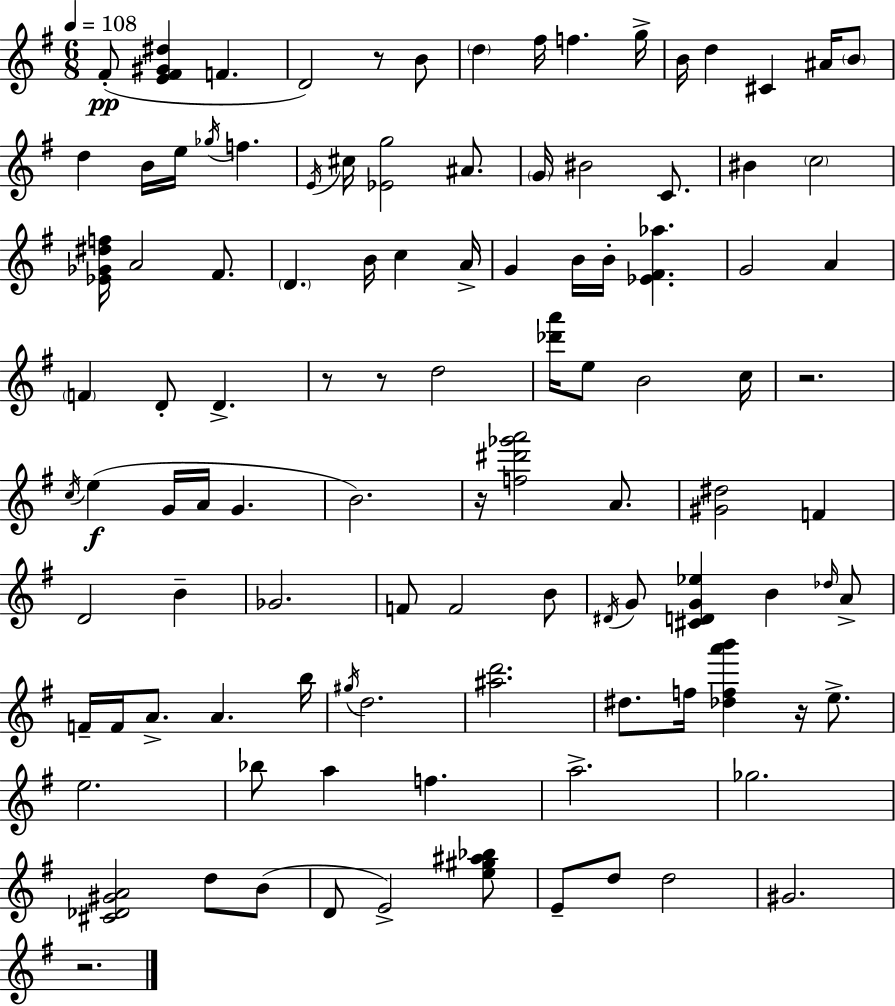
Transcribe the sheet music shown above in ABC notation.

X:1
T:
M:6/8
L:1/8
Q:1/4=108
K:G
(!pp!.F [EF^G^d]2 =F3 | D4) z B | d2 f/2 =f3 !accent!g/2 | B/2 d2 ^C2 ^A/2 B |
d2 B/2 e/2 {/_g/2} =f3 | {/E/2} ^c/2 [_Eg]4 ^A3/2 | G/2 ^B4 C3/2 | ^B2 c4 |
[_E_G^d=f]/2 A4 ^F3/2 | D3 B/2 c2 !accent!A/2 | G2 B/2 .B/2 [_EF_a]3 | G4 A2 |
=F2 .D !accent!D3 | z z d4 | [_d'a']/2 e B4 c/2 | z6 |
{/c/2} (!f!e2 G/2 A/2 G3 | B6) | z/2 [=f^d'_g'a']4 A3/2 | [^G^d]4 =F2 |
D4 !tenuto!B2 | _G6 | =F =F4 B | {/^D/2} G [^C=DG_e]2 B2 {_d/2} !accent!A |
!tenuto!=F/2 =F/2 !accent!A3/2 A3 b/2 | {/^g/2} d6 | [^ad']6 | ^d3/2 =f/2 [_d=fa'b']2 z/2 !accent!e3/2 |
e6 | _b a2 =f3 | !accent!a6 | _g6 |
[^C_D^GA]4 =d (B | D !accent!E4) [e^g^a_b] | !tenuto!E d d4 | ^G6 |
z6 |]